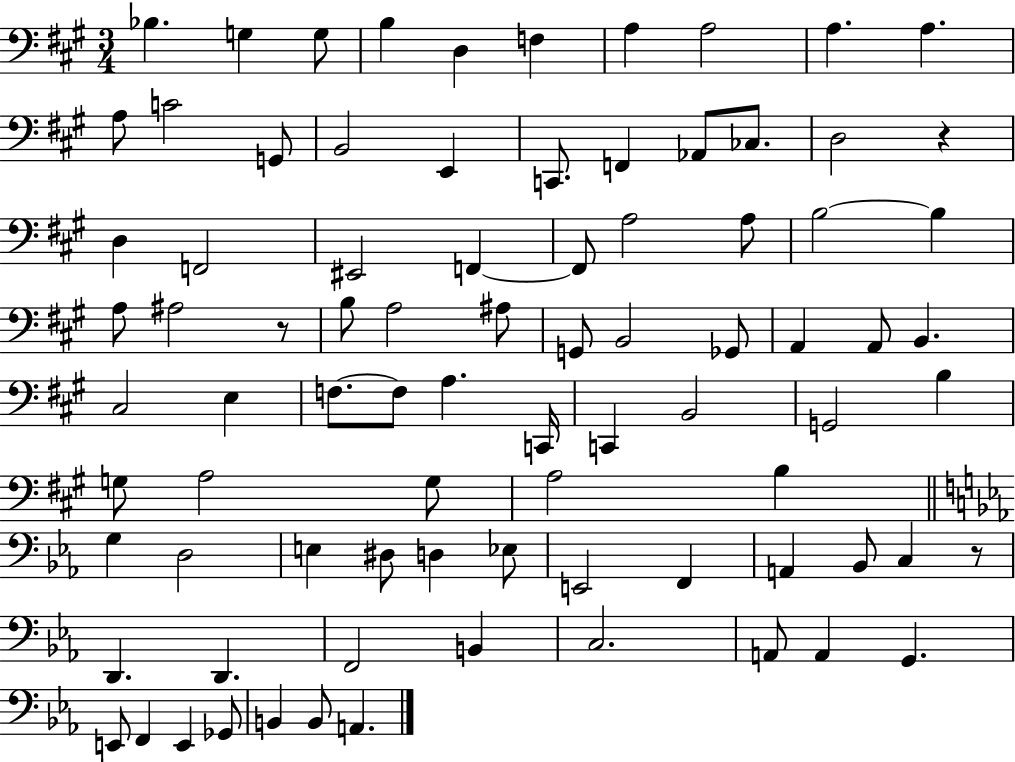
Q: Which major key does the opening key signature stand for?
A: A major